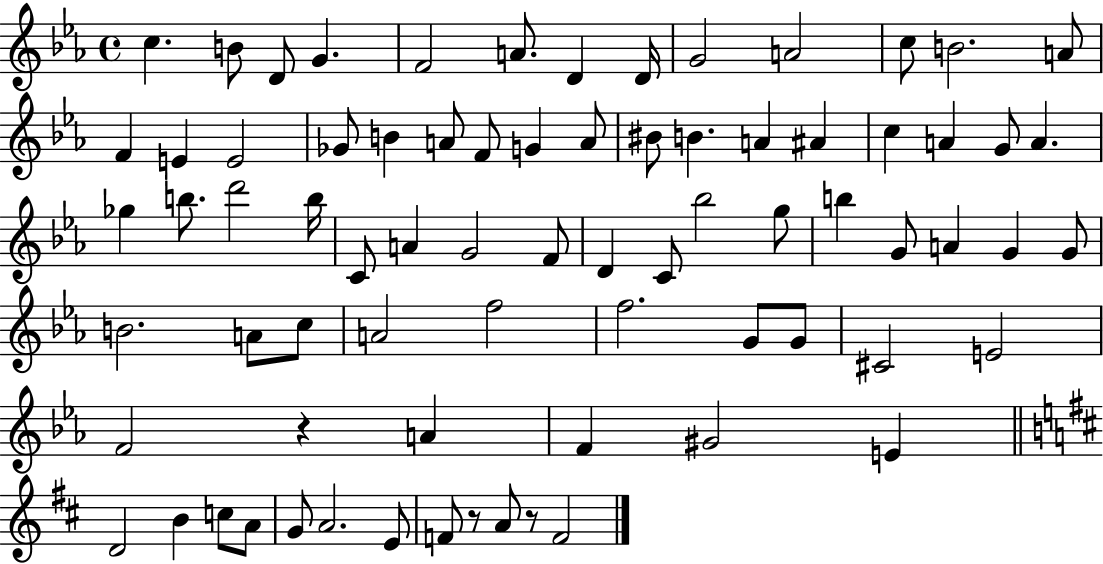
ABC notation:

X:1
T:
M:C
L:1/8
K:Eb
c3 =B D G3 | F4 =A3/2 D2 D/2 | G4 =A4 | c =B6 =A |
F2 =E2 =E4 | _G =B2 =A F =G2 =A | ^B =B3 =A2 ^A2 | c2 =A2 G =A3 |
_g2 =b3/2 d'4 =b/2 | C =A2 G4 F | D2 C b4 g | =b2 G =A2 G2 G |
=B6 =A c | =A4 f4 | f6 G G | ^C4 =E4 |
F4 z2 =A2 | F2 ^G4 =E2 ||
K:Bm
D4 B2 =c A | G A6 E | =F z A z =F4 |]